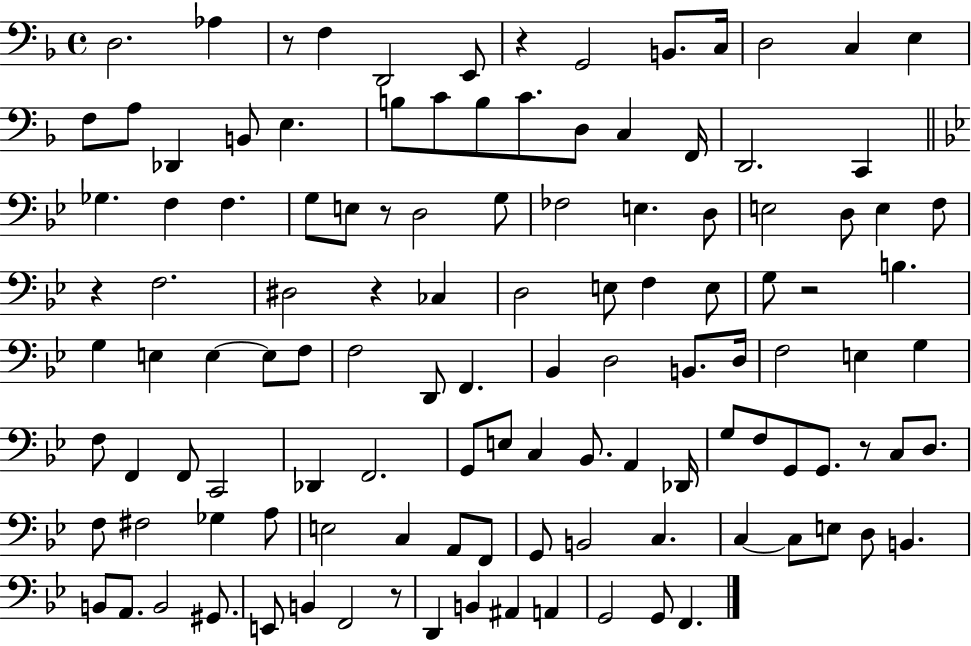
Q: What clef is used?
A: bass